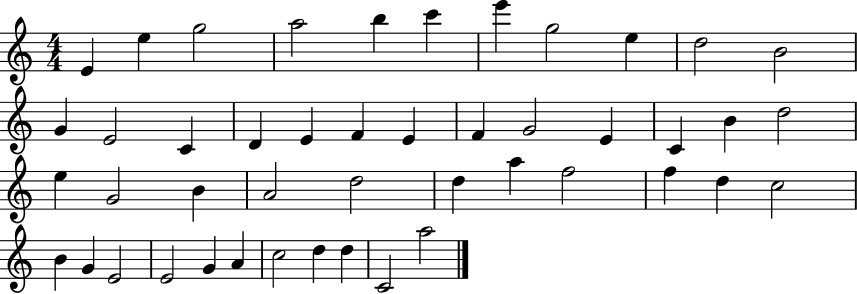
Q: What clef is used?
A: treble